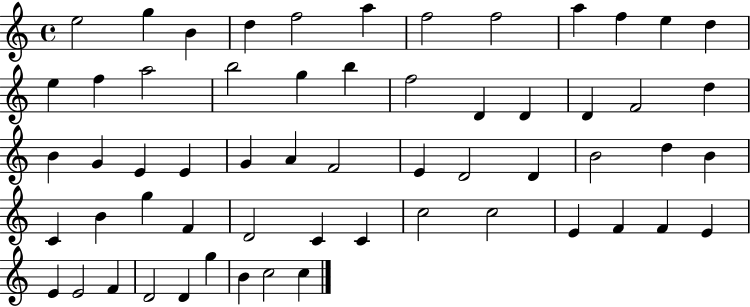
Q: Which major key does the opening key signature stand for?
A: C major